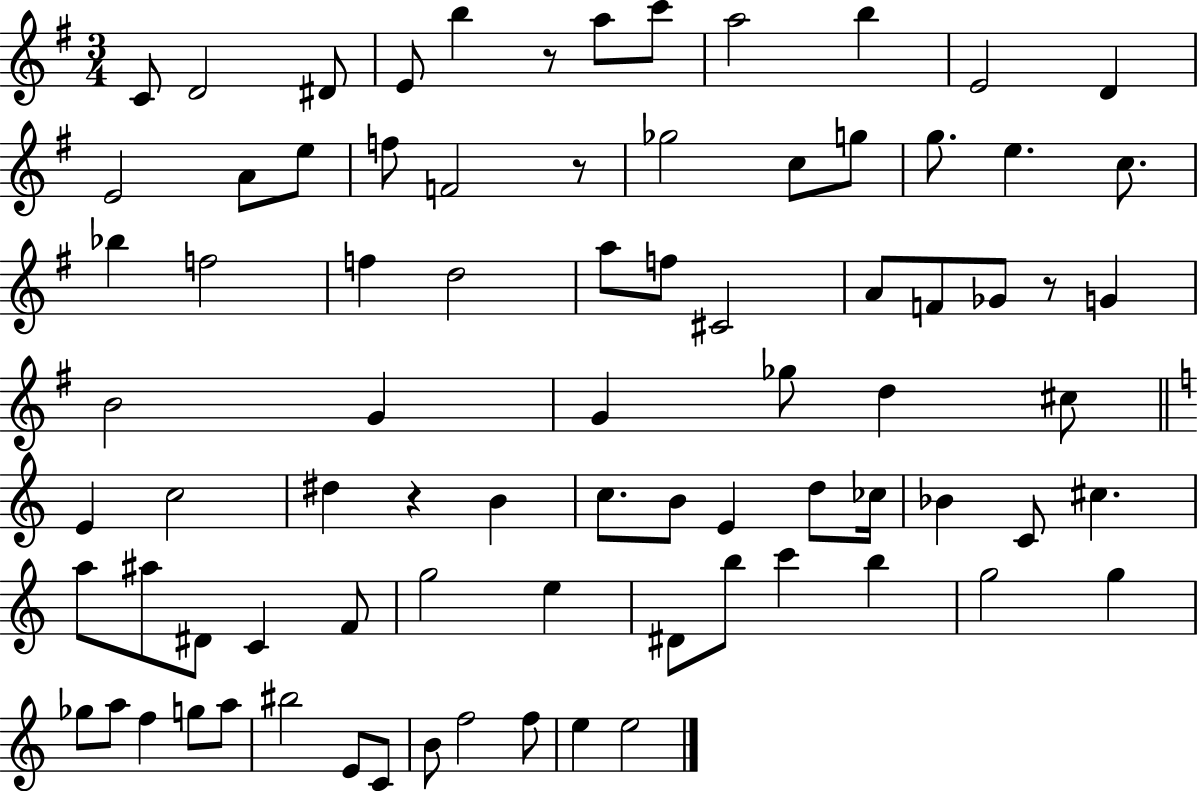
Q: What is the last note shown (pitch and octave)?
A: E5